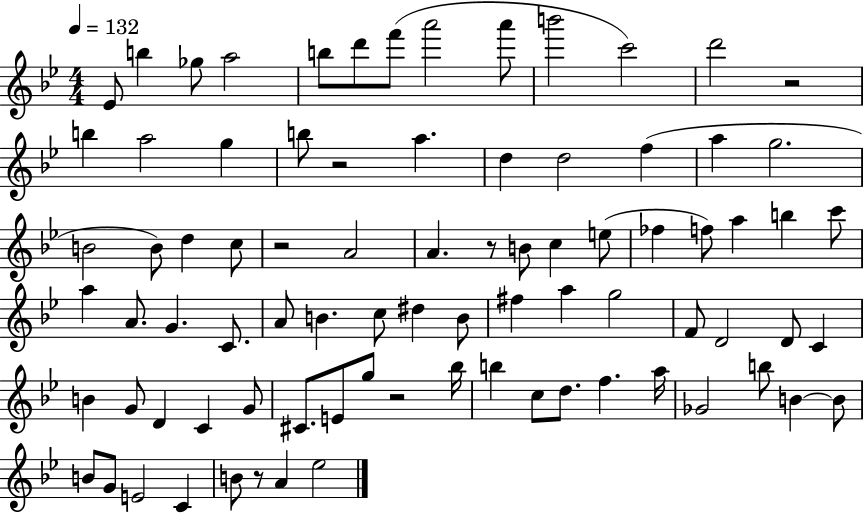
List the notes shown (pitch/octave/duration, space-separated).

Eb4/e B5/q Gb5/e A5/h B5/e D6/e F6/e A6/h A6/e B6/h C6/h D6/h R/h B5/q A5/h G5/q B5/e R/h A5/q. D5/q D5/h F5/q A5/q G5/h. B4/h B4/e D5/q C5/e R/h A4/h A4/q. R/e B4/e C5/q E5/e Fb5/q F5/e A5/q B5/q C6/e A5/q A4/e. G4/q. C4/e. A4/e B4/q. C5/e D#5/q B4/e F#5/q A5/q G5/h F4/e D4/h D4/e C4/q B4/q G4/e D4/q C4/q G4/e C#4/e. E4/e G5/e R/h Bb5/s B5/q C5/e D5/e. F5/q. A5/s Gb4/h B5/e B4/q B4/e B4/e G4/e E4/h C4/q B4/e R/e A4/q Eb5/h